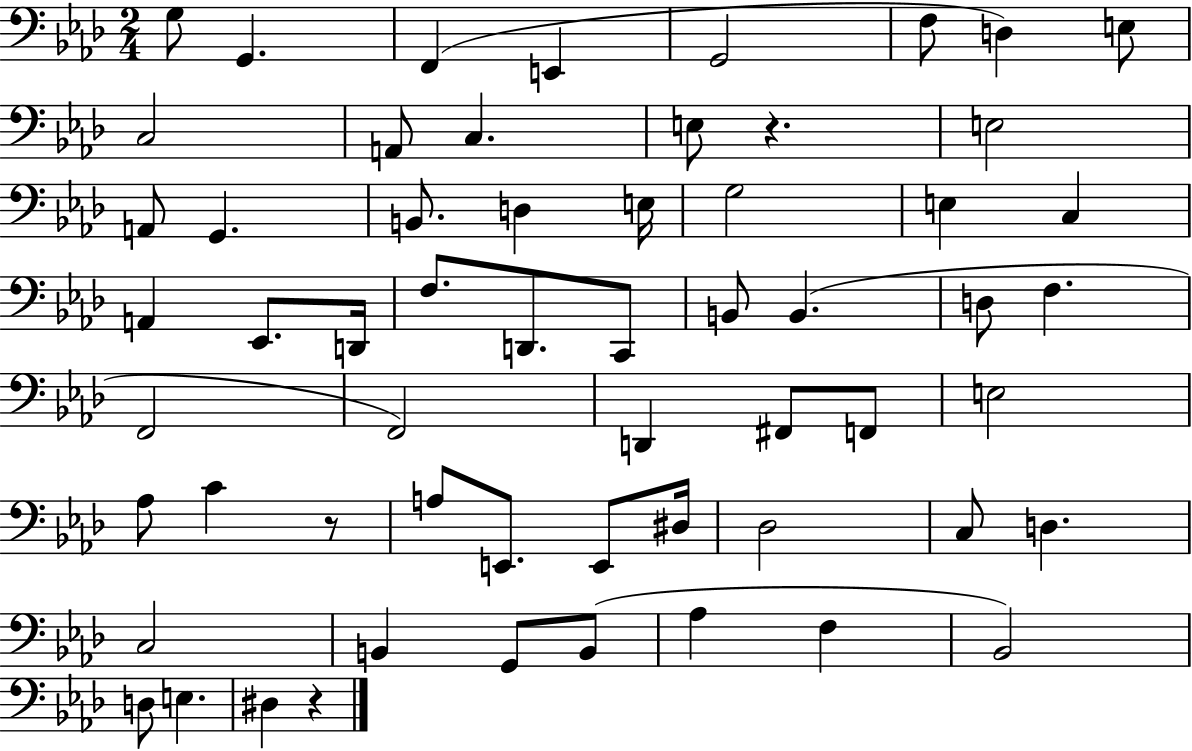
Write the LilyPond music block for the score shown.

{
  \clef bass
  \numericTimeSignature
  \time 2/4
  \key aes \major
  g8 g,4. | f,4( e,4 | g,2 | f8 d4) e8 | \break c2 | a,8 c4. | e8 r4. | e2 | \break a,8 g,4. | b,8. d4 e16 | g2 | e4 c4 | \break a,4 ees,8. d,16 | f8. d,8. c,8 | b,8 b,4.( | d8 f4. | \break f,2 | f,2) | d,4 fis,8 f,8 | e2 | \break aes8 c'4 r8 | a8 e,8. e,8 dis16 | des2 | c8 d4. | \break c2 | b,4 g,8 b,8( | aes4 f4 | bes,2) | \break d8 e4. | dis4 r4 | \bar "|."
}